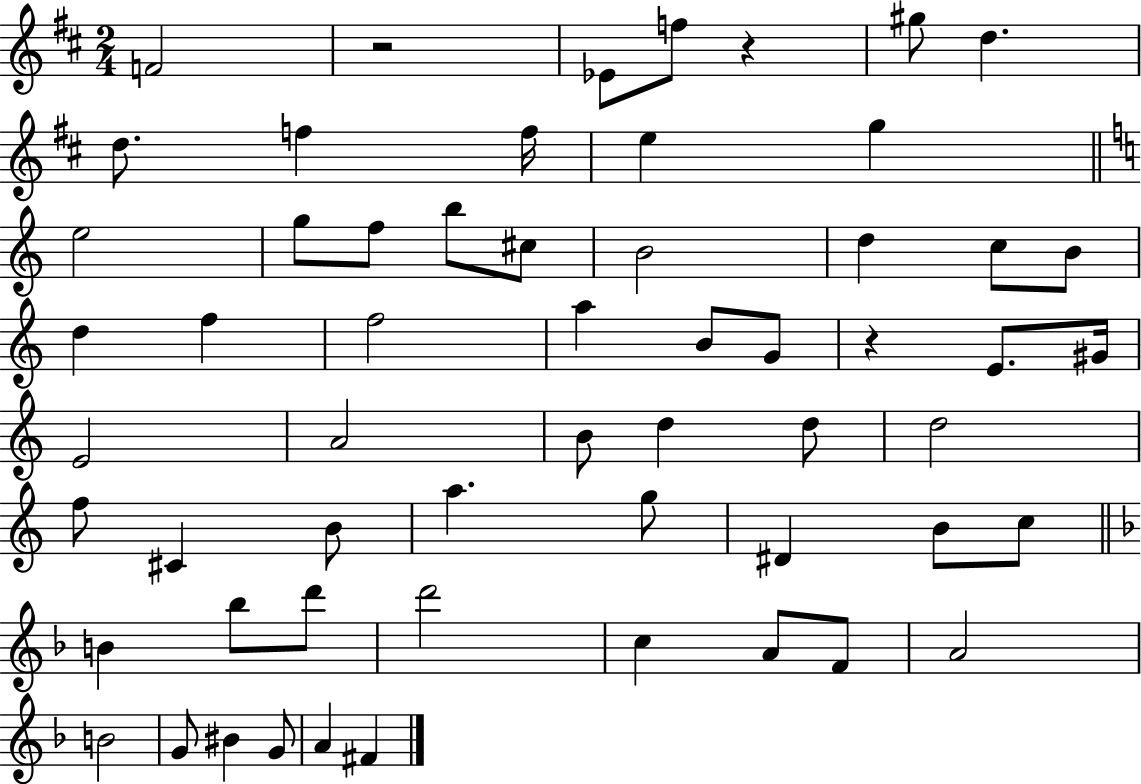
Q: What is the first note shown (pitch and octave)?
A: F4